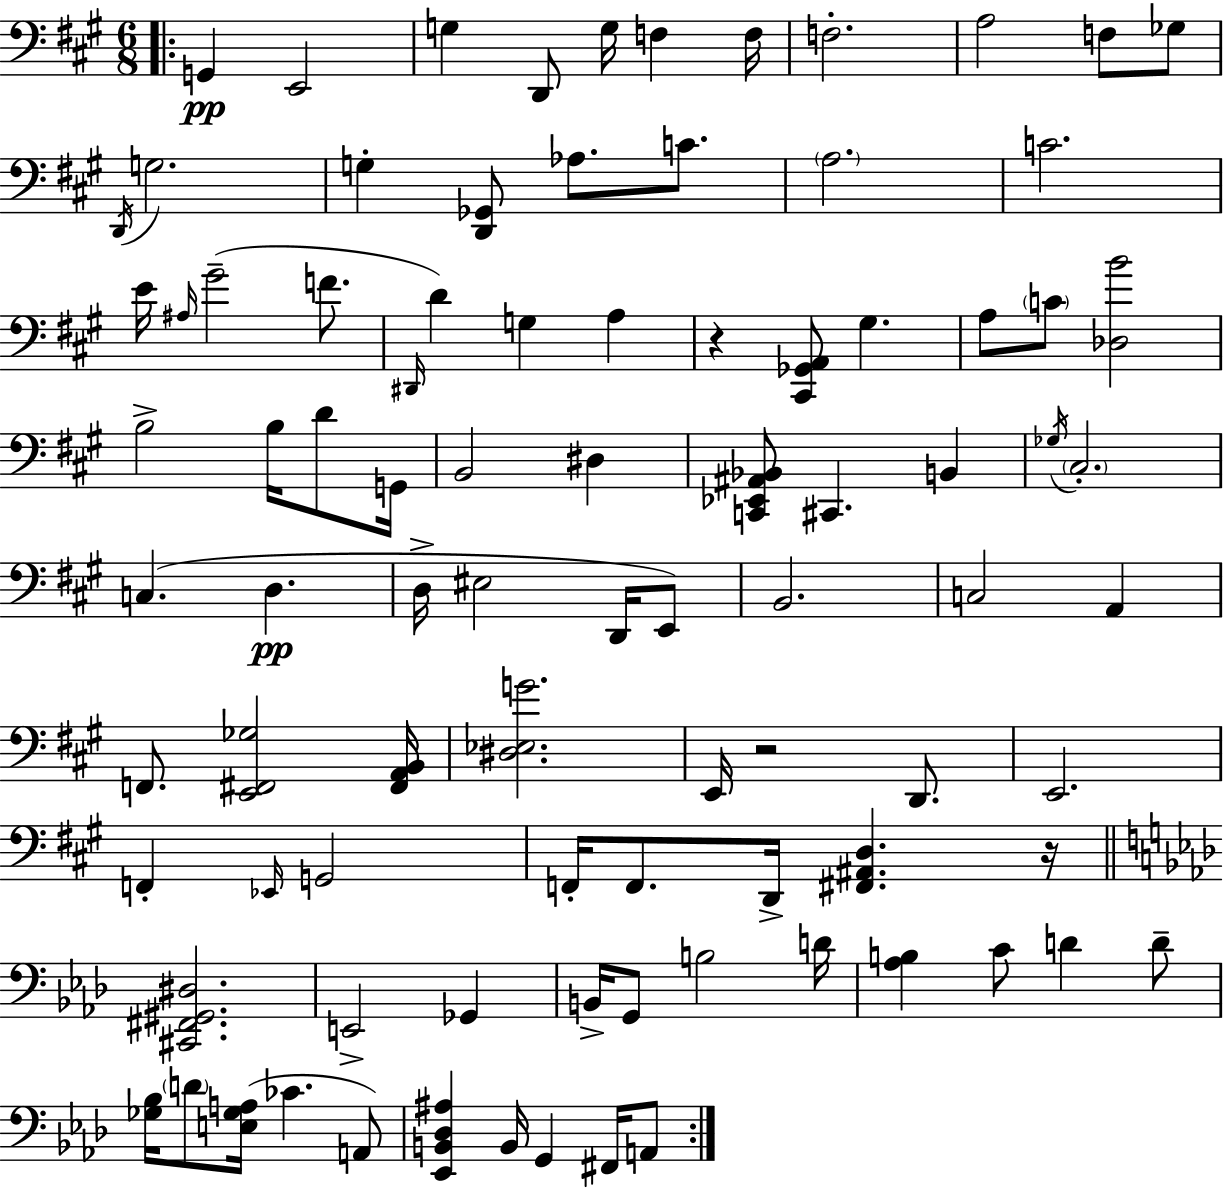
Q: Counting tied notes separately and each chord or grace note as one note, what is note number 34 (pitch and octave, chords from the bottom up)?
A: B3